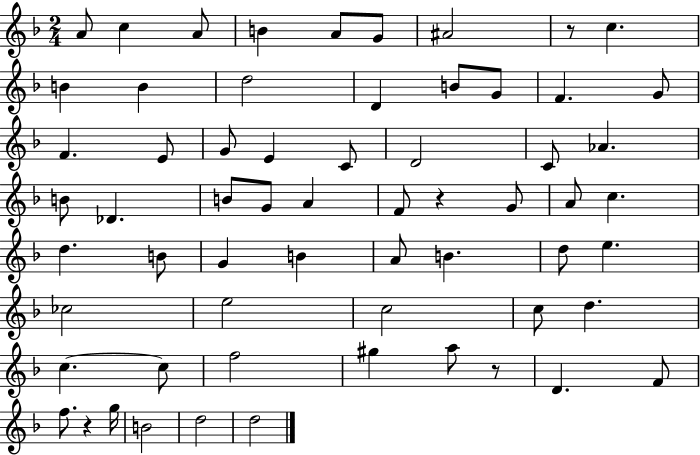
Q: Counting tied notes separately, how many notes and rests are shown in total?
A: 62